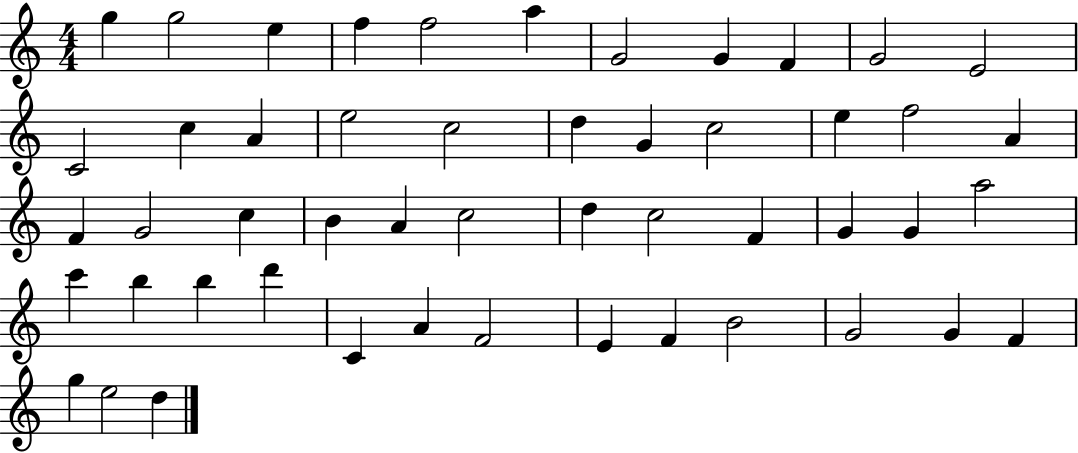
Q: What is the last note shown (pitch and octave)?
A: D5